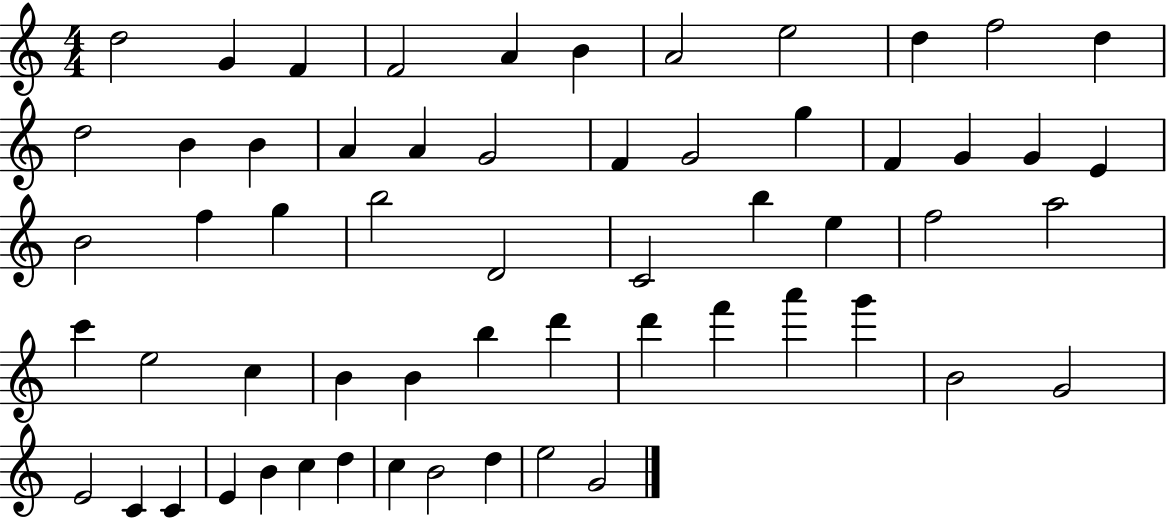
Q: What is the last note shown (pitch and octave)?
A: G4